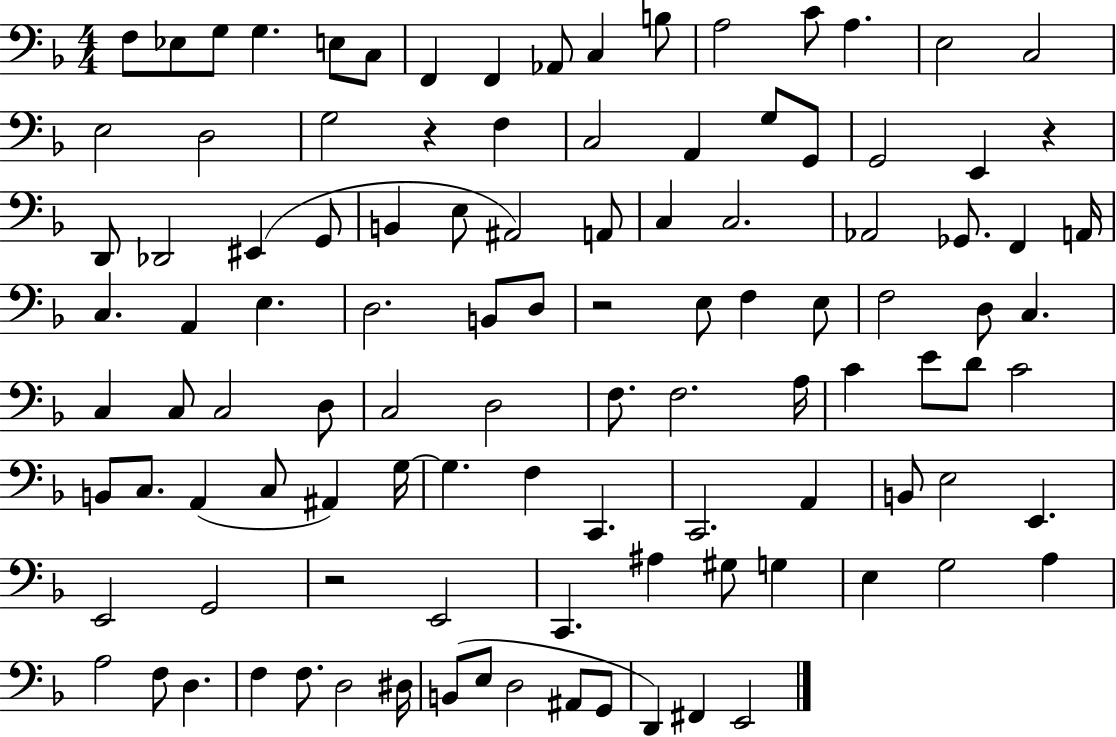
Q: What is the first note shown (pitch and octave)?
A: F3